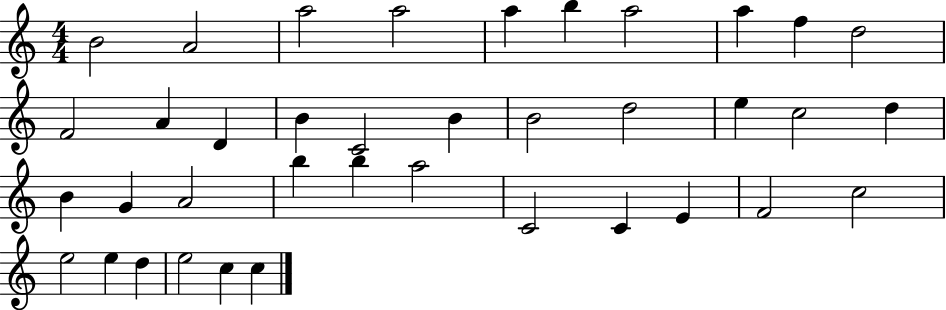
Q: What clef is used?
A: treble